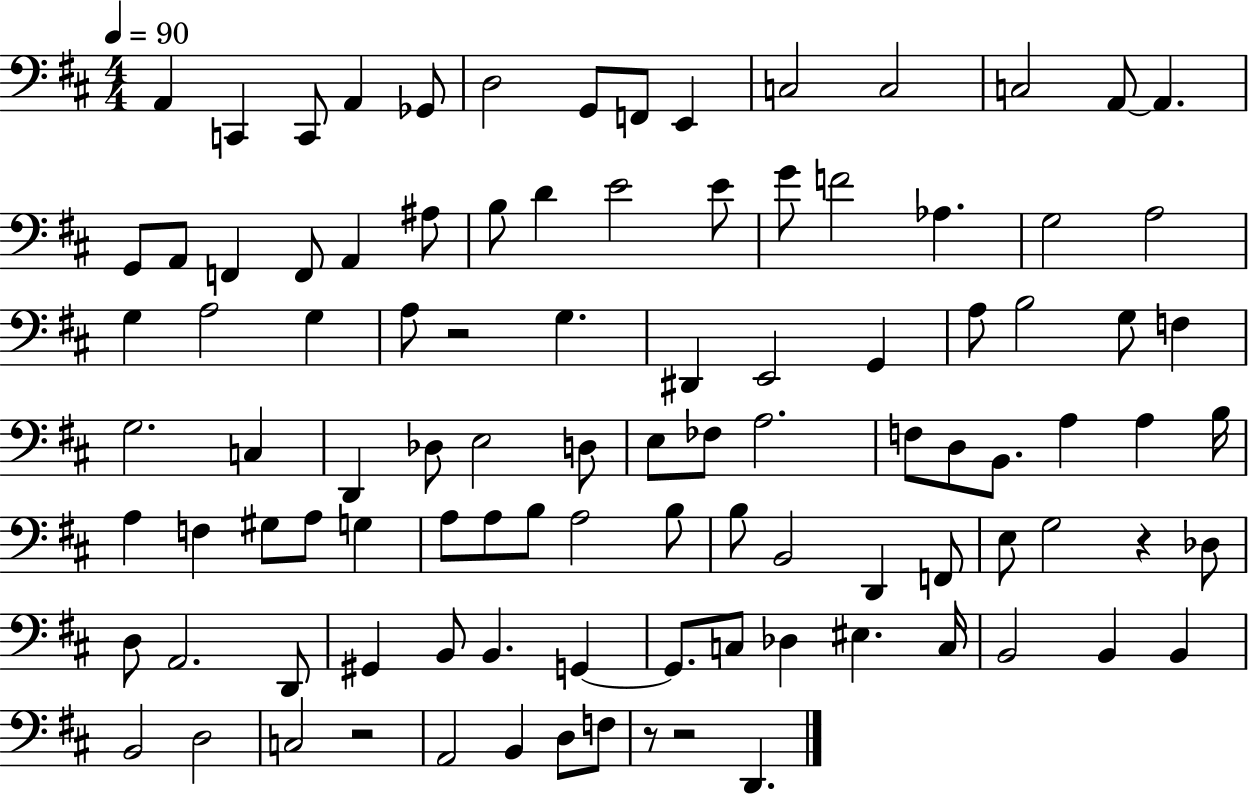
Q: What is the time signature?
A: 4/4